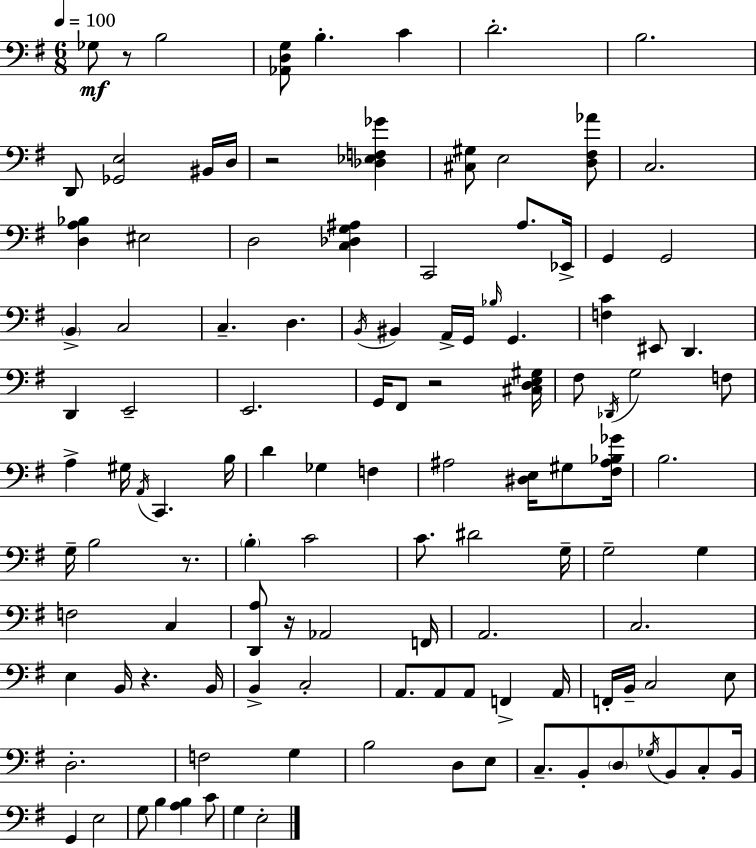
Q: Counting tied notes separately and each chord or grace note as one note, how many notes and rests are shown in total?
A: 118